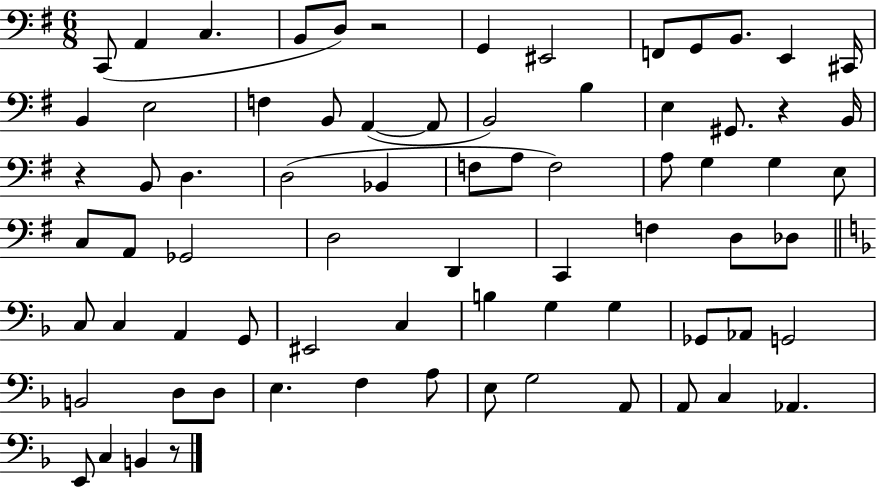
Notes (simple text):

C2/e A2/q C3/q. B2/e D3/e R/h G2/q E#2/h F2/e G2/e B2/e. E2/q C#2/s B2/q E3/h F3/q B2/e A2/q A2/e B2/h B3/q E3/q G#2/e. R/q B2/s R/q B2/e D3/q. D3/h Bb2/q F3/e A3/e F3/h A3/e G3/q G3/q E3/e C3/e A2/e Gb2/h D3/h D2/q C2/q F3/q D3/e Db3/e C3/e C3/q A2/q G2/e E#2/h C3/q B3/q G3/q G3/q Gb2/e Ab2/e G2/h B2/h D3/e D3/e E3/q. F3/q A3/e E3/e G3/h A2/e A2/e C3/q Ab2/q. E2/e C3/q B2/q R/e